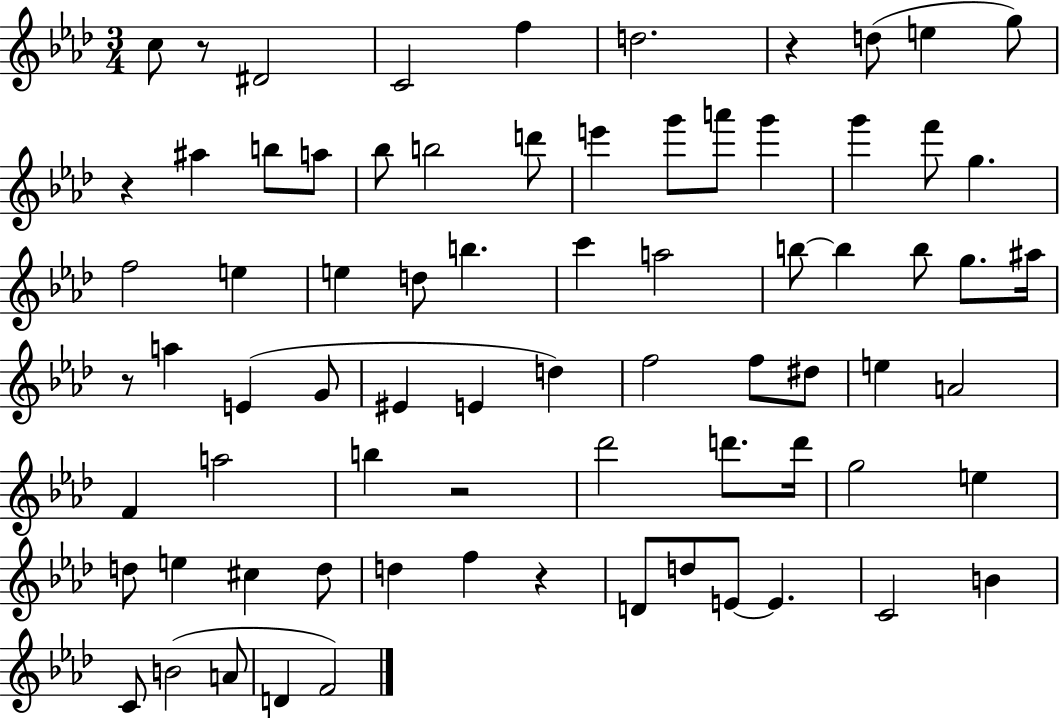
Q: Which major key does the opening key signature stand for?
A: Ab major